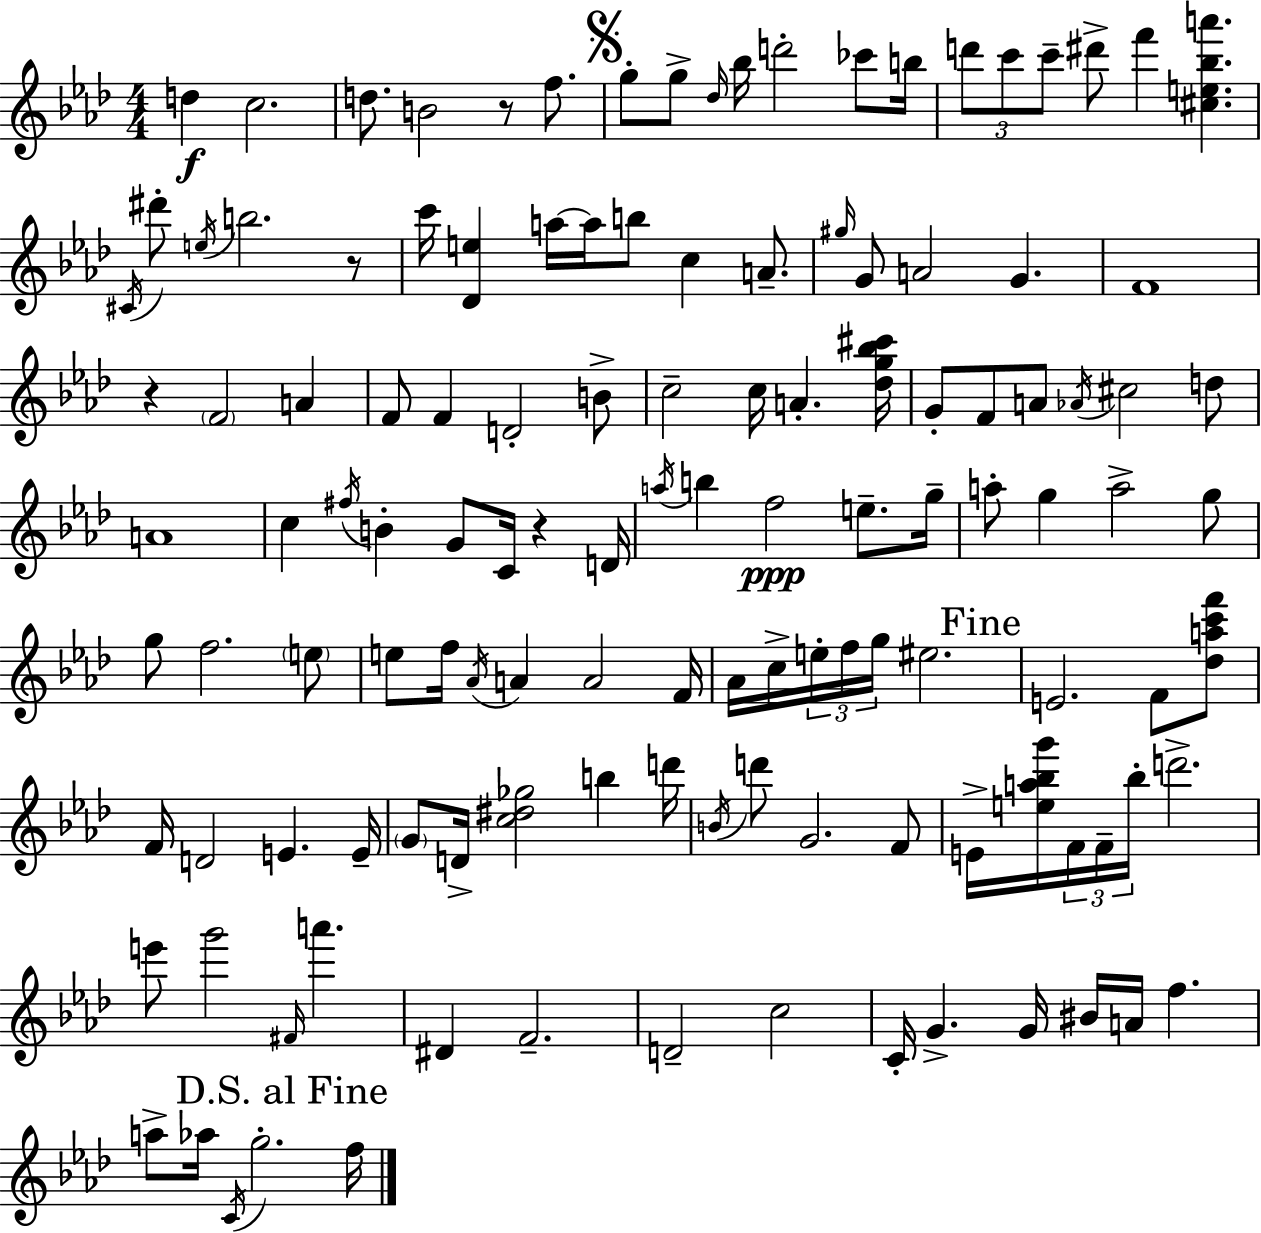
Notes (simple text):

D5/q C5/h. D5/e. B4/h R/e F5/e. G5/e G5/e {Db5/s} Bb5/s D6/h Cb6/e B5/s 3(D6/e C6/e C6/e) D#6/e F6/q [C#5,E5,Bb5,A6]/q. {C#4/s} D#6/e {E5/s} B5/h. R/e C6/s [Db4,E5]/q A5/s A5/s B5/e C5/q A4/e. {G#5/s} G4/e A4/h G4/q. F4/w R/q F4/h A4/q F4/e F4/q D4/h B4/e C5/h C5/s A4/q. [Db5,G5,Bb5,C#6]/s G4/e F4/e A4/e {Ab4/s} C#5/h D5/e A4/w C5/q {F#5/s} B4/q G4/e C4/s R/q D4/s {A5/s} B5/q F5/h E5/e. G5/s A5/e G5/q A5/h G5/e G5/e F5/h. E5/e E5/e F5/s {Ab4/s} A4/q A4/h F4/s Ab4/s C5/s 3(E5/s F5/s G5/s) E#5/h. E4/h. F4/e [Db5,A5,C6,F6]/e F4/s D4/h E4/q. E4/s G4/e D4/s [C5,D#5,Gb5]/h B5/q D6/s {B4/s} D6/e G4/h. F4/e E4/s [E5,A5,Bb5,G6]/s 3(F4/s F4/s Bb5/s) D6/h. E6/e G6/h {F#4/s} A6/q. D#4/q F4/h. D4/h C5/h C4/s G4/q. G4/s B#4/s A4/s F5/q. A5/e Ab5/s {C4/s} G5/h. F5/s